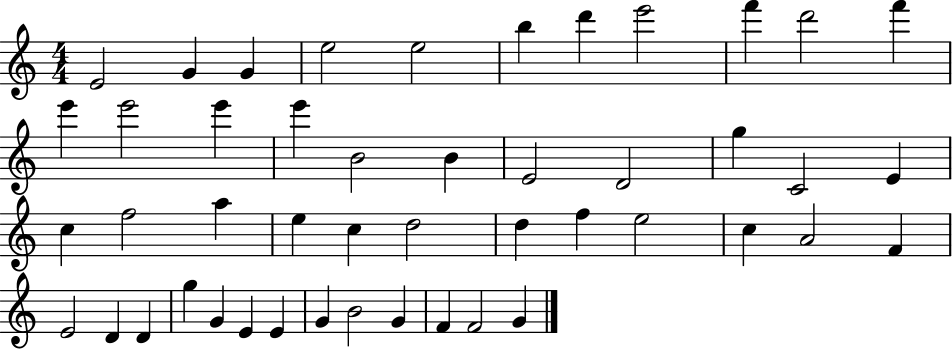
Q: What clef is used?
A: treble